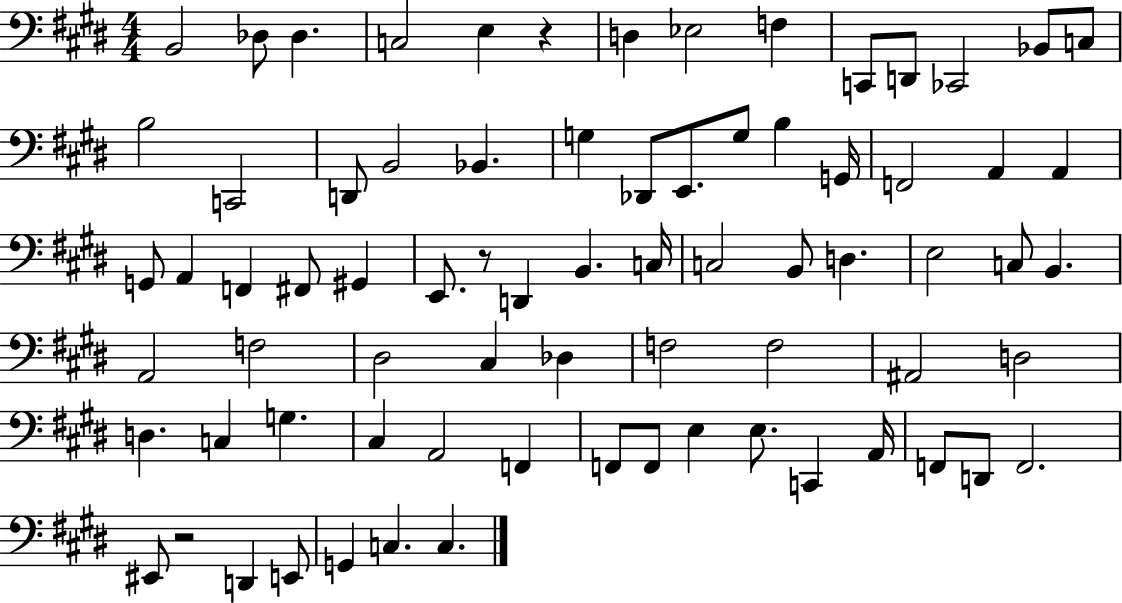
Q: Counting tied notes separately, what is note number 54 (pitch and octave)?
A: G3